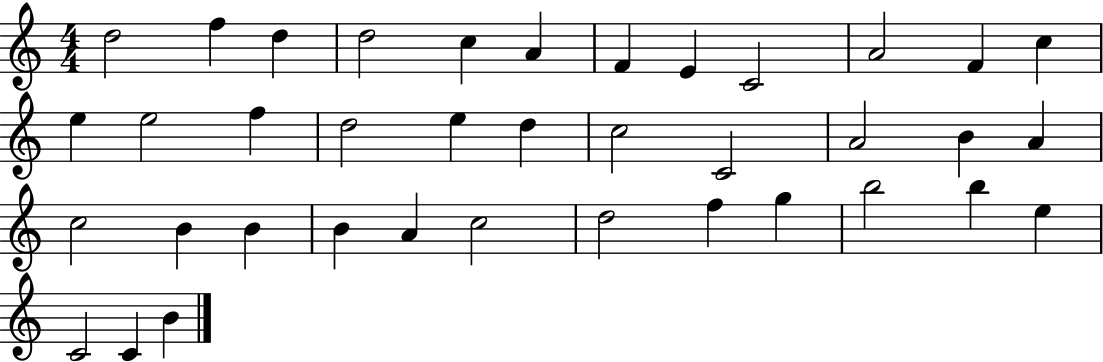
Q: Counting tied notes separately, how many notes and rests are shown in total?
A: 38